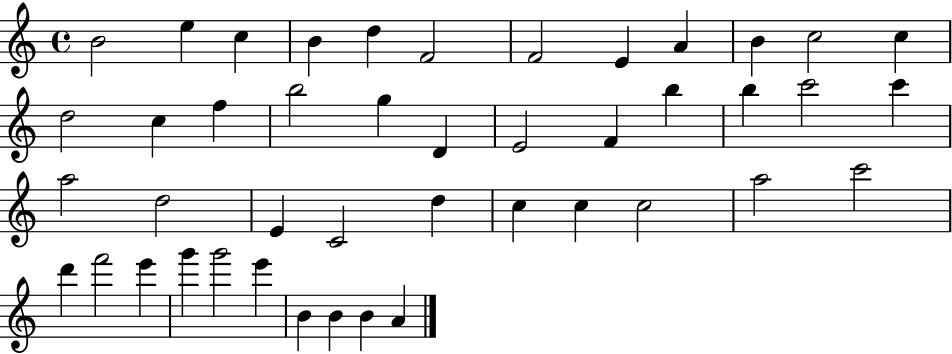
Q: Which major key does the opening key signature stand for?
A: C major